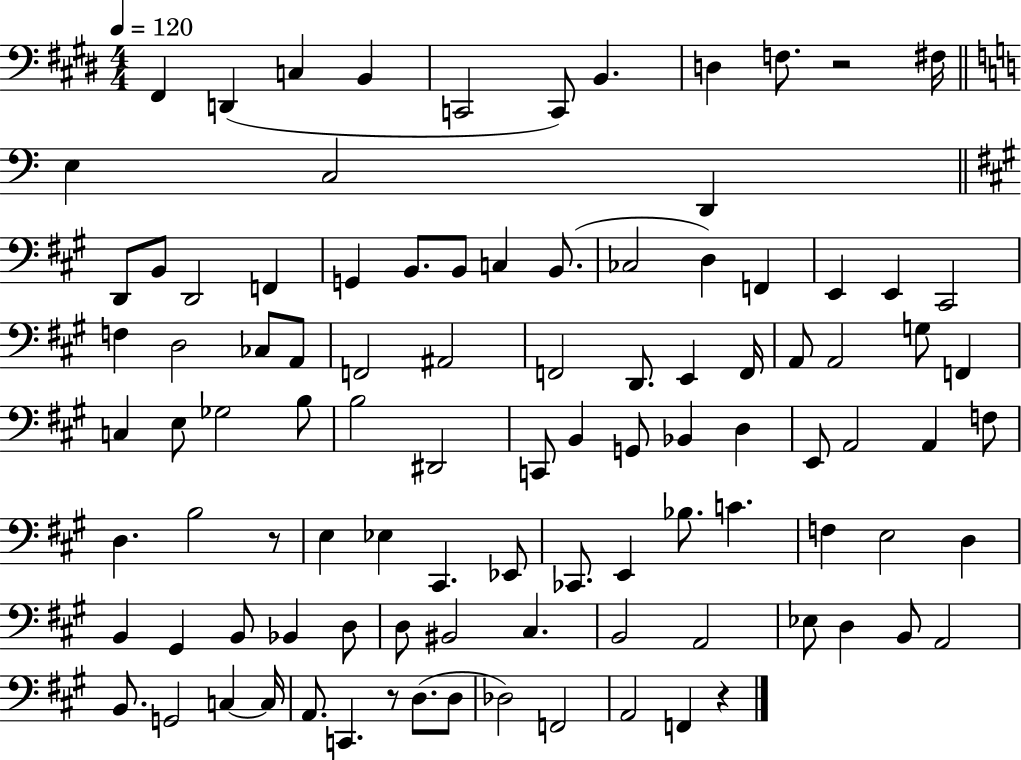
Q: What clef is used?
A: bass